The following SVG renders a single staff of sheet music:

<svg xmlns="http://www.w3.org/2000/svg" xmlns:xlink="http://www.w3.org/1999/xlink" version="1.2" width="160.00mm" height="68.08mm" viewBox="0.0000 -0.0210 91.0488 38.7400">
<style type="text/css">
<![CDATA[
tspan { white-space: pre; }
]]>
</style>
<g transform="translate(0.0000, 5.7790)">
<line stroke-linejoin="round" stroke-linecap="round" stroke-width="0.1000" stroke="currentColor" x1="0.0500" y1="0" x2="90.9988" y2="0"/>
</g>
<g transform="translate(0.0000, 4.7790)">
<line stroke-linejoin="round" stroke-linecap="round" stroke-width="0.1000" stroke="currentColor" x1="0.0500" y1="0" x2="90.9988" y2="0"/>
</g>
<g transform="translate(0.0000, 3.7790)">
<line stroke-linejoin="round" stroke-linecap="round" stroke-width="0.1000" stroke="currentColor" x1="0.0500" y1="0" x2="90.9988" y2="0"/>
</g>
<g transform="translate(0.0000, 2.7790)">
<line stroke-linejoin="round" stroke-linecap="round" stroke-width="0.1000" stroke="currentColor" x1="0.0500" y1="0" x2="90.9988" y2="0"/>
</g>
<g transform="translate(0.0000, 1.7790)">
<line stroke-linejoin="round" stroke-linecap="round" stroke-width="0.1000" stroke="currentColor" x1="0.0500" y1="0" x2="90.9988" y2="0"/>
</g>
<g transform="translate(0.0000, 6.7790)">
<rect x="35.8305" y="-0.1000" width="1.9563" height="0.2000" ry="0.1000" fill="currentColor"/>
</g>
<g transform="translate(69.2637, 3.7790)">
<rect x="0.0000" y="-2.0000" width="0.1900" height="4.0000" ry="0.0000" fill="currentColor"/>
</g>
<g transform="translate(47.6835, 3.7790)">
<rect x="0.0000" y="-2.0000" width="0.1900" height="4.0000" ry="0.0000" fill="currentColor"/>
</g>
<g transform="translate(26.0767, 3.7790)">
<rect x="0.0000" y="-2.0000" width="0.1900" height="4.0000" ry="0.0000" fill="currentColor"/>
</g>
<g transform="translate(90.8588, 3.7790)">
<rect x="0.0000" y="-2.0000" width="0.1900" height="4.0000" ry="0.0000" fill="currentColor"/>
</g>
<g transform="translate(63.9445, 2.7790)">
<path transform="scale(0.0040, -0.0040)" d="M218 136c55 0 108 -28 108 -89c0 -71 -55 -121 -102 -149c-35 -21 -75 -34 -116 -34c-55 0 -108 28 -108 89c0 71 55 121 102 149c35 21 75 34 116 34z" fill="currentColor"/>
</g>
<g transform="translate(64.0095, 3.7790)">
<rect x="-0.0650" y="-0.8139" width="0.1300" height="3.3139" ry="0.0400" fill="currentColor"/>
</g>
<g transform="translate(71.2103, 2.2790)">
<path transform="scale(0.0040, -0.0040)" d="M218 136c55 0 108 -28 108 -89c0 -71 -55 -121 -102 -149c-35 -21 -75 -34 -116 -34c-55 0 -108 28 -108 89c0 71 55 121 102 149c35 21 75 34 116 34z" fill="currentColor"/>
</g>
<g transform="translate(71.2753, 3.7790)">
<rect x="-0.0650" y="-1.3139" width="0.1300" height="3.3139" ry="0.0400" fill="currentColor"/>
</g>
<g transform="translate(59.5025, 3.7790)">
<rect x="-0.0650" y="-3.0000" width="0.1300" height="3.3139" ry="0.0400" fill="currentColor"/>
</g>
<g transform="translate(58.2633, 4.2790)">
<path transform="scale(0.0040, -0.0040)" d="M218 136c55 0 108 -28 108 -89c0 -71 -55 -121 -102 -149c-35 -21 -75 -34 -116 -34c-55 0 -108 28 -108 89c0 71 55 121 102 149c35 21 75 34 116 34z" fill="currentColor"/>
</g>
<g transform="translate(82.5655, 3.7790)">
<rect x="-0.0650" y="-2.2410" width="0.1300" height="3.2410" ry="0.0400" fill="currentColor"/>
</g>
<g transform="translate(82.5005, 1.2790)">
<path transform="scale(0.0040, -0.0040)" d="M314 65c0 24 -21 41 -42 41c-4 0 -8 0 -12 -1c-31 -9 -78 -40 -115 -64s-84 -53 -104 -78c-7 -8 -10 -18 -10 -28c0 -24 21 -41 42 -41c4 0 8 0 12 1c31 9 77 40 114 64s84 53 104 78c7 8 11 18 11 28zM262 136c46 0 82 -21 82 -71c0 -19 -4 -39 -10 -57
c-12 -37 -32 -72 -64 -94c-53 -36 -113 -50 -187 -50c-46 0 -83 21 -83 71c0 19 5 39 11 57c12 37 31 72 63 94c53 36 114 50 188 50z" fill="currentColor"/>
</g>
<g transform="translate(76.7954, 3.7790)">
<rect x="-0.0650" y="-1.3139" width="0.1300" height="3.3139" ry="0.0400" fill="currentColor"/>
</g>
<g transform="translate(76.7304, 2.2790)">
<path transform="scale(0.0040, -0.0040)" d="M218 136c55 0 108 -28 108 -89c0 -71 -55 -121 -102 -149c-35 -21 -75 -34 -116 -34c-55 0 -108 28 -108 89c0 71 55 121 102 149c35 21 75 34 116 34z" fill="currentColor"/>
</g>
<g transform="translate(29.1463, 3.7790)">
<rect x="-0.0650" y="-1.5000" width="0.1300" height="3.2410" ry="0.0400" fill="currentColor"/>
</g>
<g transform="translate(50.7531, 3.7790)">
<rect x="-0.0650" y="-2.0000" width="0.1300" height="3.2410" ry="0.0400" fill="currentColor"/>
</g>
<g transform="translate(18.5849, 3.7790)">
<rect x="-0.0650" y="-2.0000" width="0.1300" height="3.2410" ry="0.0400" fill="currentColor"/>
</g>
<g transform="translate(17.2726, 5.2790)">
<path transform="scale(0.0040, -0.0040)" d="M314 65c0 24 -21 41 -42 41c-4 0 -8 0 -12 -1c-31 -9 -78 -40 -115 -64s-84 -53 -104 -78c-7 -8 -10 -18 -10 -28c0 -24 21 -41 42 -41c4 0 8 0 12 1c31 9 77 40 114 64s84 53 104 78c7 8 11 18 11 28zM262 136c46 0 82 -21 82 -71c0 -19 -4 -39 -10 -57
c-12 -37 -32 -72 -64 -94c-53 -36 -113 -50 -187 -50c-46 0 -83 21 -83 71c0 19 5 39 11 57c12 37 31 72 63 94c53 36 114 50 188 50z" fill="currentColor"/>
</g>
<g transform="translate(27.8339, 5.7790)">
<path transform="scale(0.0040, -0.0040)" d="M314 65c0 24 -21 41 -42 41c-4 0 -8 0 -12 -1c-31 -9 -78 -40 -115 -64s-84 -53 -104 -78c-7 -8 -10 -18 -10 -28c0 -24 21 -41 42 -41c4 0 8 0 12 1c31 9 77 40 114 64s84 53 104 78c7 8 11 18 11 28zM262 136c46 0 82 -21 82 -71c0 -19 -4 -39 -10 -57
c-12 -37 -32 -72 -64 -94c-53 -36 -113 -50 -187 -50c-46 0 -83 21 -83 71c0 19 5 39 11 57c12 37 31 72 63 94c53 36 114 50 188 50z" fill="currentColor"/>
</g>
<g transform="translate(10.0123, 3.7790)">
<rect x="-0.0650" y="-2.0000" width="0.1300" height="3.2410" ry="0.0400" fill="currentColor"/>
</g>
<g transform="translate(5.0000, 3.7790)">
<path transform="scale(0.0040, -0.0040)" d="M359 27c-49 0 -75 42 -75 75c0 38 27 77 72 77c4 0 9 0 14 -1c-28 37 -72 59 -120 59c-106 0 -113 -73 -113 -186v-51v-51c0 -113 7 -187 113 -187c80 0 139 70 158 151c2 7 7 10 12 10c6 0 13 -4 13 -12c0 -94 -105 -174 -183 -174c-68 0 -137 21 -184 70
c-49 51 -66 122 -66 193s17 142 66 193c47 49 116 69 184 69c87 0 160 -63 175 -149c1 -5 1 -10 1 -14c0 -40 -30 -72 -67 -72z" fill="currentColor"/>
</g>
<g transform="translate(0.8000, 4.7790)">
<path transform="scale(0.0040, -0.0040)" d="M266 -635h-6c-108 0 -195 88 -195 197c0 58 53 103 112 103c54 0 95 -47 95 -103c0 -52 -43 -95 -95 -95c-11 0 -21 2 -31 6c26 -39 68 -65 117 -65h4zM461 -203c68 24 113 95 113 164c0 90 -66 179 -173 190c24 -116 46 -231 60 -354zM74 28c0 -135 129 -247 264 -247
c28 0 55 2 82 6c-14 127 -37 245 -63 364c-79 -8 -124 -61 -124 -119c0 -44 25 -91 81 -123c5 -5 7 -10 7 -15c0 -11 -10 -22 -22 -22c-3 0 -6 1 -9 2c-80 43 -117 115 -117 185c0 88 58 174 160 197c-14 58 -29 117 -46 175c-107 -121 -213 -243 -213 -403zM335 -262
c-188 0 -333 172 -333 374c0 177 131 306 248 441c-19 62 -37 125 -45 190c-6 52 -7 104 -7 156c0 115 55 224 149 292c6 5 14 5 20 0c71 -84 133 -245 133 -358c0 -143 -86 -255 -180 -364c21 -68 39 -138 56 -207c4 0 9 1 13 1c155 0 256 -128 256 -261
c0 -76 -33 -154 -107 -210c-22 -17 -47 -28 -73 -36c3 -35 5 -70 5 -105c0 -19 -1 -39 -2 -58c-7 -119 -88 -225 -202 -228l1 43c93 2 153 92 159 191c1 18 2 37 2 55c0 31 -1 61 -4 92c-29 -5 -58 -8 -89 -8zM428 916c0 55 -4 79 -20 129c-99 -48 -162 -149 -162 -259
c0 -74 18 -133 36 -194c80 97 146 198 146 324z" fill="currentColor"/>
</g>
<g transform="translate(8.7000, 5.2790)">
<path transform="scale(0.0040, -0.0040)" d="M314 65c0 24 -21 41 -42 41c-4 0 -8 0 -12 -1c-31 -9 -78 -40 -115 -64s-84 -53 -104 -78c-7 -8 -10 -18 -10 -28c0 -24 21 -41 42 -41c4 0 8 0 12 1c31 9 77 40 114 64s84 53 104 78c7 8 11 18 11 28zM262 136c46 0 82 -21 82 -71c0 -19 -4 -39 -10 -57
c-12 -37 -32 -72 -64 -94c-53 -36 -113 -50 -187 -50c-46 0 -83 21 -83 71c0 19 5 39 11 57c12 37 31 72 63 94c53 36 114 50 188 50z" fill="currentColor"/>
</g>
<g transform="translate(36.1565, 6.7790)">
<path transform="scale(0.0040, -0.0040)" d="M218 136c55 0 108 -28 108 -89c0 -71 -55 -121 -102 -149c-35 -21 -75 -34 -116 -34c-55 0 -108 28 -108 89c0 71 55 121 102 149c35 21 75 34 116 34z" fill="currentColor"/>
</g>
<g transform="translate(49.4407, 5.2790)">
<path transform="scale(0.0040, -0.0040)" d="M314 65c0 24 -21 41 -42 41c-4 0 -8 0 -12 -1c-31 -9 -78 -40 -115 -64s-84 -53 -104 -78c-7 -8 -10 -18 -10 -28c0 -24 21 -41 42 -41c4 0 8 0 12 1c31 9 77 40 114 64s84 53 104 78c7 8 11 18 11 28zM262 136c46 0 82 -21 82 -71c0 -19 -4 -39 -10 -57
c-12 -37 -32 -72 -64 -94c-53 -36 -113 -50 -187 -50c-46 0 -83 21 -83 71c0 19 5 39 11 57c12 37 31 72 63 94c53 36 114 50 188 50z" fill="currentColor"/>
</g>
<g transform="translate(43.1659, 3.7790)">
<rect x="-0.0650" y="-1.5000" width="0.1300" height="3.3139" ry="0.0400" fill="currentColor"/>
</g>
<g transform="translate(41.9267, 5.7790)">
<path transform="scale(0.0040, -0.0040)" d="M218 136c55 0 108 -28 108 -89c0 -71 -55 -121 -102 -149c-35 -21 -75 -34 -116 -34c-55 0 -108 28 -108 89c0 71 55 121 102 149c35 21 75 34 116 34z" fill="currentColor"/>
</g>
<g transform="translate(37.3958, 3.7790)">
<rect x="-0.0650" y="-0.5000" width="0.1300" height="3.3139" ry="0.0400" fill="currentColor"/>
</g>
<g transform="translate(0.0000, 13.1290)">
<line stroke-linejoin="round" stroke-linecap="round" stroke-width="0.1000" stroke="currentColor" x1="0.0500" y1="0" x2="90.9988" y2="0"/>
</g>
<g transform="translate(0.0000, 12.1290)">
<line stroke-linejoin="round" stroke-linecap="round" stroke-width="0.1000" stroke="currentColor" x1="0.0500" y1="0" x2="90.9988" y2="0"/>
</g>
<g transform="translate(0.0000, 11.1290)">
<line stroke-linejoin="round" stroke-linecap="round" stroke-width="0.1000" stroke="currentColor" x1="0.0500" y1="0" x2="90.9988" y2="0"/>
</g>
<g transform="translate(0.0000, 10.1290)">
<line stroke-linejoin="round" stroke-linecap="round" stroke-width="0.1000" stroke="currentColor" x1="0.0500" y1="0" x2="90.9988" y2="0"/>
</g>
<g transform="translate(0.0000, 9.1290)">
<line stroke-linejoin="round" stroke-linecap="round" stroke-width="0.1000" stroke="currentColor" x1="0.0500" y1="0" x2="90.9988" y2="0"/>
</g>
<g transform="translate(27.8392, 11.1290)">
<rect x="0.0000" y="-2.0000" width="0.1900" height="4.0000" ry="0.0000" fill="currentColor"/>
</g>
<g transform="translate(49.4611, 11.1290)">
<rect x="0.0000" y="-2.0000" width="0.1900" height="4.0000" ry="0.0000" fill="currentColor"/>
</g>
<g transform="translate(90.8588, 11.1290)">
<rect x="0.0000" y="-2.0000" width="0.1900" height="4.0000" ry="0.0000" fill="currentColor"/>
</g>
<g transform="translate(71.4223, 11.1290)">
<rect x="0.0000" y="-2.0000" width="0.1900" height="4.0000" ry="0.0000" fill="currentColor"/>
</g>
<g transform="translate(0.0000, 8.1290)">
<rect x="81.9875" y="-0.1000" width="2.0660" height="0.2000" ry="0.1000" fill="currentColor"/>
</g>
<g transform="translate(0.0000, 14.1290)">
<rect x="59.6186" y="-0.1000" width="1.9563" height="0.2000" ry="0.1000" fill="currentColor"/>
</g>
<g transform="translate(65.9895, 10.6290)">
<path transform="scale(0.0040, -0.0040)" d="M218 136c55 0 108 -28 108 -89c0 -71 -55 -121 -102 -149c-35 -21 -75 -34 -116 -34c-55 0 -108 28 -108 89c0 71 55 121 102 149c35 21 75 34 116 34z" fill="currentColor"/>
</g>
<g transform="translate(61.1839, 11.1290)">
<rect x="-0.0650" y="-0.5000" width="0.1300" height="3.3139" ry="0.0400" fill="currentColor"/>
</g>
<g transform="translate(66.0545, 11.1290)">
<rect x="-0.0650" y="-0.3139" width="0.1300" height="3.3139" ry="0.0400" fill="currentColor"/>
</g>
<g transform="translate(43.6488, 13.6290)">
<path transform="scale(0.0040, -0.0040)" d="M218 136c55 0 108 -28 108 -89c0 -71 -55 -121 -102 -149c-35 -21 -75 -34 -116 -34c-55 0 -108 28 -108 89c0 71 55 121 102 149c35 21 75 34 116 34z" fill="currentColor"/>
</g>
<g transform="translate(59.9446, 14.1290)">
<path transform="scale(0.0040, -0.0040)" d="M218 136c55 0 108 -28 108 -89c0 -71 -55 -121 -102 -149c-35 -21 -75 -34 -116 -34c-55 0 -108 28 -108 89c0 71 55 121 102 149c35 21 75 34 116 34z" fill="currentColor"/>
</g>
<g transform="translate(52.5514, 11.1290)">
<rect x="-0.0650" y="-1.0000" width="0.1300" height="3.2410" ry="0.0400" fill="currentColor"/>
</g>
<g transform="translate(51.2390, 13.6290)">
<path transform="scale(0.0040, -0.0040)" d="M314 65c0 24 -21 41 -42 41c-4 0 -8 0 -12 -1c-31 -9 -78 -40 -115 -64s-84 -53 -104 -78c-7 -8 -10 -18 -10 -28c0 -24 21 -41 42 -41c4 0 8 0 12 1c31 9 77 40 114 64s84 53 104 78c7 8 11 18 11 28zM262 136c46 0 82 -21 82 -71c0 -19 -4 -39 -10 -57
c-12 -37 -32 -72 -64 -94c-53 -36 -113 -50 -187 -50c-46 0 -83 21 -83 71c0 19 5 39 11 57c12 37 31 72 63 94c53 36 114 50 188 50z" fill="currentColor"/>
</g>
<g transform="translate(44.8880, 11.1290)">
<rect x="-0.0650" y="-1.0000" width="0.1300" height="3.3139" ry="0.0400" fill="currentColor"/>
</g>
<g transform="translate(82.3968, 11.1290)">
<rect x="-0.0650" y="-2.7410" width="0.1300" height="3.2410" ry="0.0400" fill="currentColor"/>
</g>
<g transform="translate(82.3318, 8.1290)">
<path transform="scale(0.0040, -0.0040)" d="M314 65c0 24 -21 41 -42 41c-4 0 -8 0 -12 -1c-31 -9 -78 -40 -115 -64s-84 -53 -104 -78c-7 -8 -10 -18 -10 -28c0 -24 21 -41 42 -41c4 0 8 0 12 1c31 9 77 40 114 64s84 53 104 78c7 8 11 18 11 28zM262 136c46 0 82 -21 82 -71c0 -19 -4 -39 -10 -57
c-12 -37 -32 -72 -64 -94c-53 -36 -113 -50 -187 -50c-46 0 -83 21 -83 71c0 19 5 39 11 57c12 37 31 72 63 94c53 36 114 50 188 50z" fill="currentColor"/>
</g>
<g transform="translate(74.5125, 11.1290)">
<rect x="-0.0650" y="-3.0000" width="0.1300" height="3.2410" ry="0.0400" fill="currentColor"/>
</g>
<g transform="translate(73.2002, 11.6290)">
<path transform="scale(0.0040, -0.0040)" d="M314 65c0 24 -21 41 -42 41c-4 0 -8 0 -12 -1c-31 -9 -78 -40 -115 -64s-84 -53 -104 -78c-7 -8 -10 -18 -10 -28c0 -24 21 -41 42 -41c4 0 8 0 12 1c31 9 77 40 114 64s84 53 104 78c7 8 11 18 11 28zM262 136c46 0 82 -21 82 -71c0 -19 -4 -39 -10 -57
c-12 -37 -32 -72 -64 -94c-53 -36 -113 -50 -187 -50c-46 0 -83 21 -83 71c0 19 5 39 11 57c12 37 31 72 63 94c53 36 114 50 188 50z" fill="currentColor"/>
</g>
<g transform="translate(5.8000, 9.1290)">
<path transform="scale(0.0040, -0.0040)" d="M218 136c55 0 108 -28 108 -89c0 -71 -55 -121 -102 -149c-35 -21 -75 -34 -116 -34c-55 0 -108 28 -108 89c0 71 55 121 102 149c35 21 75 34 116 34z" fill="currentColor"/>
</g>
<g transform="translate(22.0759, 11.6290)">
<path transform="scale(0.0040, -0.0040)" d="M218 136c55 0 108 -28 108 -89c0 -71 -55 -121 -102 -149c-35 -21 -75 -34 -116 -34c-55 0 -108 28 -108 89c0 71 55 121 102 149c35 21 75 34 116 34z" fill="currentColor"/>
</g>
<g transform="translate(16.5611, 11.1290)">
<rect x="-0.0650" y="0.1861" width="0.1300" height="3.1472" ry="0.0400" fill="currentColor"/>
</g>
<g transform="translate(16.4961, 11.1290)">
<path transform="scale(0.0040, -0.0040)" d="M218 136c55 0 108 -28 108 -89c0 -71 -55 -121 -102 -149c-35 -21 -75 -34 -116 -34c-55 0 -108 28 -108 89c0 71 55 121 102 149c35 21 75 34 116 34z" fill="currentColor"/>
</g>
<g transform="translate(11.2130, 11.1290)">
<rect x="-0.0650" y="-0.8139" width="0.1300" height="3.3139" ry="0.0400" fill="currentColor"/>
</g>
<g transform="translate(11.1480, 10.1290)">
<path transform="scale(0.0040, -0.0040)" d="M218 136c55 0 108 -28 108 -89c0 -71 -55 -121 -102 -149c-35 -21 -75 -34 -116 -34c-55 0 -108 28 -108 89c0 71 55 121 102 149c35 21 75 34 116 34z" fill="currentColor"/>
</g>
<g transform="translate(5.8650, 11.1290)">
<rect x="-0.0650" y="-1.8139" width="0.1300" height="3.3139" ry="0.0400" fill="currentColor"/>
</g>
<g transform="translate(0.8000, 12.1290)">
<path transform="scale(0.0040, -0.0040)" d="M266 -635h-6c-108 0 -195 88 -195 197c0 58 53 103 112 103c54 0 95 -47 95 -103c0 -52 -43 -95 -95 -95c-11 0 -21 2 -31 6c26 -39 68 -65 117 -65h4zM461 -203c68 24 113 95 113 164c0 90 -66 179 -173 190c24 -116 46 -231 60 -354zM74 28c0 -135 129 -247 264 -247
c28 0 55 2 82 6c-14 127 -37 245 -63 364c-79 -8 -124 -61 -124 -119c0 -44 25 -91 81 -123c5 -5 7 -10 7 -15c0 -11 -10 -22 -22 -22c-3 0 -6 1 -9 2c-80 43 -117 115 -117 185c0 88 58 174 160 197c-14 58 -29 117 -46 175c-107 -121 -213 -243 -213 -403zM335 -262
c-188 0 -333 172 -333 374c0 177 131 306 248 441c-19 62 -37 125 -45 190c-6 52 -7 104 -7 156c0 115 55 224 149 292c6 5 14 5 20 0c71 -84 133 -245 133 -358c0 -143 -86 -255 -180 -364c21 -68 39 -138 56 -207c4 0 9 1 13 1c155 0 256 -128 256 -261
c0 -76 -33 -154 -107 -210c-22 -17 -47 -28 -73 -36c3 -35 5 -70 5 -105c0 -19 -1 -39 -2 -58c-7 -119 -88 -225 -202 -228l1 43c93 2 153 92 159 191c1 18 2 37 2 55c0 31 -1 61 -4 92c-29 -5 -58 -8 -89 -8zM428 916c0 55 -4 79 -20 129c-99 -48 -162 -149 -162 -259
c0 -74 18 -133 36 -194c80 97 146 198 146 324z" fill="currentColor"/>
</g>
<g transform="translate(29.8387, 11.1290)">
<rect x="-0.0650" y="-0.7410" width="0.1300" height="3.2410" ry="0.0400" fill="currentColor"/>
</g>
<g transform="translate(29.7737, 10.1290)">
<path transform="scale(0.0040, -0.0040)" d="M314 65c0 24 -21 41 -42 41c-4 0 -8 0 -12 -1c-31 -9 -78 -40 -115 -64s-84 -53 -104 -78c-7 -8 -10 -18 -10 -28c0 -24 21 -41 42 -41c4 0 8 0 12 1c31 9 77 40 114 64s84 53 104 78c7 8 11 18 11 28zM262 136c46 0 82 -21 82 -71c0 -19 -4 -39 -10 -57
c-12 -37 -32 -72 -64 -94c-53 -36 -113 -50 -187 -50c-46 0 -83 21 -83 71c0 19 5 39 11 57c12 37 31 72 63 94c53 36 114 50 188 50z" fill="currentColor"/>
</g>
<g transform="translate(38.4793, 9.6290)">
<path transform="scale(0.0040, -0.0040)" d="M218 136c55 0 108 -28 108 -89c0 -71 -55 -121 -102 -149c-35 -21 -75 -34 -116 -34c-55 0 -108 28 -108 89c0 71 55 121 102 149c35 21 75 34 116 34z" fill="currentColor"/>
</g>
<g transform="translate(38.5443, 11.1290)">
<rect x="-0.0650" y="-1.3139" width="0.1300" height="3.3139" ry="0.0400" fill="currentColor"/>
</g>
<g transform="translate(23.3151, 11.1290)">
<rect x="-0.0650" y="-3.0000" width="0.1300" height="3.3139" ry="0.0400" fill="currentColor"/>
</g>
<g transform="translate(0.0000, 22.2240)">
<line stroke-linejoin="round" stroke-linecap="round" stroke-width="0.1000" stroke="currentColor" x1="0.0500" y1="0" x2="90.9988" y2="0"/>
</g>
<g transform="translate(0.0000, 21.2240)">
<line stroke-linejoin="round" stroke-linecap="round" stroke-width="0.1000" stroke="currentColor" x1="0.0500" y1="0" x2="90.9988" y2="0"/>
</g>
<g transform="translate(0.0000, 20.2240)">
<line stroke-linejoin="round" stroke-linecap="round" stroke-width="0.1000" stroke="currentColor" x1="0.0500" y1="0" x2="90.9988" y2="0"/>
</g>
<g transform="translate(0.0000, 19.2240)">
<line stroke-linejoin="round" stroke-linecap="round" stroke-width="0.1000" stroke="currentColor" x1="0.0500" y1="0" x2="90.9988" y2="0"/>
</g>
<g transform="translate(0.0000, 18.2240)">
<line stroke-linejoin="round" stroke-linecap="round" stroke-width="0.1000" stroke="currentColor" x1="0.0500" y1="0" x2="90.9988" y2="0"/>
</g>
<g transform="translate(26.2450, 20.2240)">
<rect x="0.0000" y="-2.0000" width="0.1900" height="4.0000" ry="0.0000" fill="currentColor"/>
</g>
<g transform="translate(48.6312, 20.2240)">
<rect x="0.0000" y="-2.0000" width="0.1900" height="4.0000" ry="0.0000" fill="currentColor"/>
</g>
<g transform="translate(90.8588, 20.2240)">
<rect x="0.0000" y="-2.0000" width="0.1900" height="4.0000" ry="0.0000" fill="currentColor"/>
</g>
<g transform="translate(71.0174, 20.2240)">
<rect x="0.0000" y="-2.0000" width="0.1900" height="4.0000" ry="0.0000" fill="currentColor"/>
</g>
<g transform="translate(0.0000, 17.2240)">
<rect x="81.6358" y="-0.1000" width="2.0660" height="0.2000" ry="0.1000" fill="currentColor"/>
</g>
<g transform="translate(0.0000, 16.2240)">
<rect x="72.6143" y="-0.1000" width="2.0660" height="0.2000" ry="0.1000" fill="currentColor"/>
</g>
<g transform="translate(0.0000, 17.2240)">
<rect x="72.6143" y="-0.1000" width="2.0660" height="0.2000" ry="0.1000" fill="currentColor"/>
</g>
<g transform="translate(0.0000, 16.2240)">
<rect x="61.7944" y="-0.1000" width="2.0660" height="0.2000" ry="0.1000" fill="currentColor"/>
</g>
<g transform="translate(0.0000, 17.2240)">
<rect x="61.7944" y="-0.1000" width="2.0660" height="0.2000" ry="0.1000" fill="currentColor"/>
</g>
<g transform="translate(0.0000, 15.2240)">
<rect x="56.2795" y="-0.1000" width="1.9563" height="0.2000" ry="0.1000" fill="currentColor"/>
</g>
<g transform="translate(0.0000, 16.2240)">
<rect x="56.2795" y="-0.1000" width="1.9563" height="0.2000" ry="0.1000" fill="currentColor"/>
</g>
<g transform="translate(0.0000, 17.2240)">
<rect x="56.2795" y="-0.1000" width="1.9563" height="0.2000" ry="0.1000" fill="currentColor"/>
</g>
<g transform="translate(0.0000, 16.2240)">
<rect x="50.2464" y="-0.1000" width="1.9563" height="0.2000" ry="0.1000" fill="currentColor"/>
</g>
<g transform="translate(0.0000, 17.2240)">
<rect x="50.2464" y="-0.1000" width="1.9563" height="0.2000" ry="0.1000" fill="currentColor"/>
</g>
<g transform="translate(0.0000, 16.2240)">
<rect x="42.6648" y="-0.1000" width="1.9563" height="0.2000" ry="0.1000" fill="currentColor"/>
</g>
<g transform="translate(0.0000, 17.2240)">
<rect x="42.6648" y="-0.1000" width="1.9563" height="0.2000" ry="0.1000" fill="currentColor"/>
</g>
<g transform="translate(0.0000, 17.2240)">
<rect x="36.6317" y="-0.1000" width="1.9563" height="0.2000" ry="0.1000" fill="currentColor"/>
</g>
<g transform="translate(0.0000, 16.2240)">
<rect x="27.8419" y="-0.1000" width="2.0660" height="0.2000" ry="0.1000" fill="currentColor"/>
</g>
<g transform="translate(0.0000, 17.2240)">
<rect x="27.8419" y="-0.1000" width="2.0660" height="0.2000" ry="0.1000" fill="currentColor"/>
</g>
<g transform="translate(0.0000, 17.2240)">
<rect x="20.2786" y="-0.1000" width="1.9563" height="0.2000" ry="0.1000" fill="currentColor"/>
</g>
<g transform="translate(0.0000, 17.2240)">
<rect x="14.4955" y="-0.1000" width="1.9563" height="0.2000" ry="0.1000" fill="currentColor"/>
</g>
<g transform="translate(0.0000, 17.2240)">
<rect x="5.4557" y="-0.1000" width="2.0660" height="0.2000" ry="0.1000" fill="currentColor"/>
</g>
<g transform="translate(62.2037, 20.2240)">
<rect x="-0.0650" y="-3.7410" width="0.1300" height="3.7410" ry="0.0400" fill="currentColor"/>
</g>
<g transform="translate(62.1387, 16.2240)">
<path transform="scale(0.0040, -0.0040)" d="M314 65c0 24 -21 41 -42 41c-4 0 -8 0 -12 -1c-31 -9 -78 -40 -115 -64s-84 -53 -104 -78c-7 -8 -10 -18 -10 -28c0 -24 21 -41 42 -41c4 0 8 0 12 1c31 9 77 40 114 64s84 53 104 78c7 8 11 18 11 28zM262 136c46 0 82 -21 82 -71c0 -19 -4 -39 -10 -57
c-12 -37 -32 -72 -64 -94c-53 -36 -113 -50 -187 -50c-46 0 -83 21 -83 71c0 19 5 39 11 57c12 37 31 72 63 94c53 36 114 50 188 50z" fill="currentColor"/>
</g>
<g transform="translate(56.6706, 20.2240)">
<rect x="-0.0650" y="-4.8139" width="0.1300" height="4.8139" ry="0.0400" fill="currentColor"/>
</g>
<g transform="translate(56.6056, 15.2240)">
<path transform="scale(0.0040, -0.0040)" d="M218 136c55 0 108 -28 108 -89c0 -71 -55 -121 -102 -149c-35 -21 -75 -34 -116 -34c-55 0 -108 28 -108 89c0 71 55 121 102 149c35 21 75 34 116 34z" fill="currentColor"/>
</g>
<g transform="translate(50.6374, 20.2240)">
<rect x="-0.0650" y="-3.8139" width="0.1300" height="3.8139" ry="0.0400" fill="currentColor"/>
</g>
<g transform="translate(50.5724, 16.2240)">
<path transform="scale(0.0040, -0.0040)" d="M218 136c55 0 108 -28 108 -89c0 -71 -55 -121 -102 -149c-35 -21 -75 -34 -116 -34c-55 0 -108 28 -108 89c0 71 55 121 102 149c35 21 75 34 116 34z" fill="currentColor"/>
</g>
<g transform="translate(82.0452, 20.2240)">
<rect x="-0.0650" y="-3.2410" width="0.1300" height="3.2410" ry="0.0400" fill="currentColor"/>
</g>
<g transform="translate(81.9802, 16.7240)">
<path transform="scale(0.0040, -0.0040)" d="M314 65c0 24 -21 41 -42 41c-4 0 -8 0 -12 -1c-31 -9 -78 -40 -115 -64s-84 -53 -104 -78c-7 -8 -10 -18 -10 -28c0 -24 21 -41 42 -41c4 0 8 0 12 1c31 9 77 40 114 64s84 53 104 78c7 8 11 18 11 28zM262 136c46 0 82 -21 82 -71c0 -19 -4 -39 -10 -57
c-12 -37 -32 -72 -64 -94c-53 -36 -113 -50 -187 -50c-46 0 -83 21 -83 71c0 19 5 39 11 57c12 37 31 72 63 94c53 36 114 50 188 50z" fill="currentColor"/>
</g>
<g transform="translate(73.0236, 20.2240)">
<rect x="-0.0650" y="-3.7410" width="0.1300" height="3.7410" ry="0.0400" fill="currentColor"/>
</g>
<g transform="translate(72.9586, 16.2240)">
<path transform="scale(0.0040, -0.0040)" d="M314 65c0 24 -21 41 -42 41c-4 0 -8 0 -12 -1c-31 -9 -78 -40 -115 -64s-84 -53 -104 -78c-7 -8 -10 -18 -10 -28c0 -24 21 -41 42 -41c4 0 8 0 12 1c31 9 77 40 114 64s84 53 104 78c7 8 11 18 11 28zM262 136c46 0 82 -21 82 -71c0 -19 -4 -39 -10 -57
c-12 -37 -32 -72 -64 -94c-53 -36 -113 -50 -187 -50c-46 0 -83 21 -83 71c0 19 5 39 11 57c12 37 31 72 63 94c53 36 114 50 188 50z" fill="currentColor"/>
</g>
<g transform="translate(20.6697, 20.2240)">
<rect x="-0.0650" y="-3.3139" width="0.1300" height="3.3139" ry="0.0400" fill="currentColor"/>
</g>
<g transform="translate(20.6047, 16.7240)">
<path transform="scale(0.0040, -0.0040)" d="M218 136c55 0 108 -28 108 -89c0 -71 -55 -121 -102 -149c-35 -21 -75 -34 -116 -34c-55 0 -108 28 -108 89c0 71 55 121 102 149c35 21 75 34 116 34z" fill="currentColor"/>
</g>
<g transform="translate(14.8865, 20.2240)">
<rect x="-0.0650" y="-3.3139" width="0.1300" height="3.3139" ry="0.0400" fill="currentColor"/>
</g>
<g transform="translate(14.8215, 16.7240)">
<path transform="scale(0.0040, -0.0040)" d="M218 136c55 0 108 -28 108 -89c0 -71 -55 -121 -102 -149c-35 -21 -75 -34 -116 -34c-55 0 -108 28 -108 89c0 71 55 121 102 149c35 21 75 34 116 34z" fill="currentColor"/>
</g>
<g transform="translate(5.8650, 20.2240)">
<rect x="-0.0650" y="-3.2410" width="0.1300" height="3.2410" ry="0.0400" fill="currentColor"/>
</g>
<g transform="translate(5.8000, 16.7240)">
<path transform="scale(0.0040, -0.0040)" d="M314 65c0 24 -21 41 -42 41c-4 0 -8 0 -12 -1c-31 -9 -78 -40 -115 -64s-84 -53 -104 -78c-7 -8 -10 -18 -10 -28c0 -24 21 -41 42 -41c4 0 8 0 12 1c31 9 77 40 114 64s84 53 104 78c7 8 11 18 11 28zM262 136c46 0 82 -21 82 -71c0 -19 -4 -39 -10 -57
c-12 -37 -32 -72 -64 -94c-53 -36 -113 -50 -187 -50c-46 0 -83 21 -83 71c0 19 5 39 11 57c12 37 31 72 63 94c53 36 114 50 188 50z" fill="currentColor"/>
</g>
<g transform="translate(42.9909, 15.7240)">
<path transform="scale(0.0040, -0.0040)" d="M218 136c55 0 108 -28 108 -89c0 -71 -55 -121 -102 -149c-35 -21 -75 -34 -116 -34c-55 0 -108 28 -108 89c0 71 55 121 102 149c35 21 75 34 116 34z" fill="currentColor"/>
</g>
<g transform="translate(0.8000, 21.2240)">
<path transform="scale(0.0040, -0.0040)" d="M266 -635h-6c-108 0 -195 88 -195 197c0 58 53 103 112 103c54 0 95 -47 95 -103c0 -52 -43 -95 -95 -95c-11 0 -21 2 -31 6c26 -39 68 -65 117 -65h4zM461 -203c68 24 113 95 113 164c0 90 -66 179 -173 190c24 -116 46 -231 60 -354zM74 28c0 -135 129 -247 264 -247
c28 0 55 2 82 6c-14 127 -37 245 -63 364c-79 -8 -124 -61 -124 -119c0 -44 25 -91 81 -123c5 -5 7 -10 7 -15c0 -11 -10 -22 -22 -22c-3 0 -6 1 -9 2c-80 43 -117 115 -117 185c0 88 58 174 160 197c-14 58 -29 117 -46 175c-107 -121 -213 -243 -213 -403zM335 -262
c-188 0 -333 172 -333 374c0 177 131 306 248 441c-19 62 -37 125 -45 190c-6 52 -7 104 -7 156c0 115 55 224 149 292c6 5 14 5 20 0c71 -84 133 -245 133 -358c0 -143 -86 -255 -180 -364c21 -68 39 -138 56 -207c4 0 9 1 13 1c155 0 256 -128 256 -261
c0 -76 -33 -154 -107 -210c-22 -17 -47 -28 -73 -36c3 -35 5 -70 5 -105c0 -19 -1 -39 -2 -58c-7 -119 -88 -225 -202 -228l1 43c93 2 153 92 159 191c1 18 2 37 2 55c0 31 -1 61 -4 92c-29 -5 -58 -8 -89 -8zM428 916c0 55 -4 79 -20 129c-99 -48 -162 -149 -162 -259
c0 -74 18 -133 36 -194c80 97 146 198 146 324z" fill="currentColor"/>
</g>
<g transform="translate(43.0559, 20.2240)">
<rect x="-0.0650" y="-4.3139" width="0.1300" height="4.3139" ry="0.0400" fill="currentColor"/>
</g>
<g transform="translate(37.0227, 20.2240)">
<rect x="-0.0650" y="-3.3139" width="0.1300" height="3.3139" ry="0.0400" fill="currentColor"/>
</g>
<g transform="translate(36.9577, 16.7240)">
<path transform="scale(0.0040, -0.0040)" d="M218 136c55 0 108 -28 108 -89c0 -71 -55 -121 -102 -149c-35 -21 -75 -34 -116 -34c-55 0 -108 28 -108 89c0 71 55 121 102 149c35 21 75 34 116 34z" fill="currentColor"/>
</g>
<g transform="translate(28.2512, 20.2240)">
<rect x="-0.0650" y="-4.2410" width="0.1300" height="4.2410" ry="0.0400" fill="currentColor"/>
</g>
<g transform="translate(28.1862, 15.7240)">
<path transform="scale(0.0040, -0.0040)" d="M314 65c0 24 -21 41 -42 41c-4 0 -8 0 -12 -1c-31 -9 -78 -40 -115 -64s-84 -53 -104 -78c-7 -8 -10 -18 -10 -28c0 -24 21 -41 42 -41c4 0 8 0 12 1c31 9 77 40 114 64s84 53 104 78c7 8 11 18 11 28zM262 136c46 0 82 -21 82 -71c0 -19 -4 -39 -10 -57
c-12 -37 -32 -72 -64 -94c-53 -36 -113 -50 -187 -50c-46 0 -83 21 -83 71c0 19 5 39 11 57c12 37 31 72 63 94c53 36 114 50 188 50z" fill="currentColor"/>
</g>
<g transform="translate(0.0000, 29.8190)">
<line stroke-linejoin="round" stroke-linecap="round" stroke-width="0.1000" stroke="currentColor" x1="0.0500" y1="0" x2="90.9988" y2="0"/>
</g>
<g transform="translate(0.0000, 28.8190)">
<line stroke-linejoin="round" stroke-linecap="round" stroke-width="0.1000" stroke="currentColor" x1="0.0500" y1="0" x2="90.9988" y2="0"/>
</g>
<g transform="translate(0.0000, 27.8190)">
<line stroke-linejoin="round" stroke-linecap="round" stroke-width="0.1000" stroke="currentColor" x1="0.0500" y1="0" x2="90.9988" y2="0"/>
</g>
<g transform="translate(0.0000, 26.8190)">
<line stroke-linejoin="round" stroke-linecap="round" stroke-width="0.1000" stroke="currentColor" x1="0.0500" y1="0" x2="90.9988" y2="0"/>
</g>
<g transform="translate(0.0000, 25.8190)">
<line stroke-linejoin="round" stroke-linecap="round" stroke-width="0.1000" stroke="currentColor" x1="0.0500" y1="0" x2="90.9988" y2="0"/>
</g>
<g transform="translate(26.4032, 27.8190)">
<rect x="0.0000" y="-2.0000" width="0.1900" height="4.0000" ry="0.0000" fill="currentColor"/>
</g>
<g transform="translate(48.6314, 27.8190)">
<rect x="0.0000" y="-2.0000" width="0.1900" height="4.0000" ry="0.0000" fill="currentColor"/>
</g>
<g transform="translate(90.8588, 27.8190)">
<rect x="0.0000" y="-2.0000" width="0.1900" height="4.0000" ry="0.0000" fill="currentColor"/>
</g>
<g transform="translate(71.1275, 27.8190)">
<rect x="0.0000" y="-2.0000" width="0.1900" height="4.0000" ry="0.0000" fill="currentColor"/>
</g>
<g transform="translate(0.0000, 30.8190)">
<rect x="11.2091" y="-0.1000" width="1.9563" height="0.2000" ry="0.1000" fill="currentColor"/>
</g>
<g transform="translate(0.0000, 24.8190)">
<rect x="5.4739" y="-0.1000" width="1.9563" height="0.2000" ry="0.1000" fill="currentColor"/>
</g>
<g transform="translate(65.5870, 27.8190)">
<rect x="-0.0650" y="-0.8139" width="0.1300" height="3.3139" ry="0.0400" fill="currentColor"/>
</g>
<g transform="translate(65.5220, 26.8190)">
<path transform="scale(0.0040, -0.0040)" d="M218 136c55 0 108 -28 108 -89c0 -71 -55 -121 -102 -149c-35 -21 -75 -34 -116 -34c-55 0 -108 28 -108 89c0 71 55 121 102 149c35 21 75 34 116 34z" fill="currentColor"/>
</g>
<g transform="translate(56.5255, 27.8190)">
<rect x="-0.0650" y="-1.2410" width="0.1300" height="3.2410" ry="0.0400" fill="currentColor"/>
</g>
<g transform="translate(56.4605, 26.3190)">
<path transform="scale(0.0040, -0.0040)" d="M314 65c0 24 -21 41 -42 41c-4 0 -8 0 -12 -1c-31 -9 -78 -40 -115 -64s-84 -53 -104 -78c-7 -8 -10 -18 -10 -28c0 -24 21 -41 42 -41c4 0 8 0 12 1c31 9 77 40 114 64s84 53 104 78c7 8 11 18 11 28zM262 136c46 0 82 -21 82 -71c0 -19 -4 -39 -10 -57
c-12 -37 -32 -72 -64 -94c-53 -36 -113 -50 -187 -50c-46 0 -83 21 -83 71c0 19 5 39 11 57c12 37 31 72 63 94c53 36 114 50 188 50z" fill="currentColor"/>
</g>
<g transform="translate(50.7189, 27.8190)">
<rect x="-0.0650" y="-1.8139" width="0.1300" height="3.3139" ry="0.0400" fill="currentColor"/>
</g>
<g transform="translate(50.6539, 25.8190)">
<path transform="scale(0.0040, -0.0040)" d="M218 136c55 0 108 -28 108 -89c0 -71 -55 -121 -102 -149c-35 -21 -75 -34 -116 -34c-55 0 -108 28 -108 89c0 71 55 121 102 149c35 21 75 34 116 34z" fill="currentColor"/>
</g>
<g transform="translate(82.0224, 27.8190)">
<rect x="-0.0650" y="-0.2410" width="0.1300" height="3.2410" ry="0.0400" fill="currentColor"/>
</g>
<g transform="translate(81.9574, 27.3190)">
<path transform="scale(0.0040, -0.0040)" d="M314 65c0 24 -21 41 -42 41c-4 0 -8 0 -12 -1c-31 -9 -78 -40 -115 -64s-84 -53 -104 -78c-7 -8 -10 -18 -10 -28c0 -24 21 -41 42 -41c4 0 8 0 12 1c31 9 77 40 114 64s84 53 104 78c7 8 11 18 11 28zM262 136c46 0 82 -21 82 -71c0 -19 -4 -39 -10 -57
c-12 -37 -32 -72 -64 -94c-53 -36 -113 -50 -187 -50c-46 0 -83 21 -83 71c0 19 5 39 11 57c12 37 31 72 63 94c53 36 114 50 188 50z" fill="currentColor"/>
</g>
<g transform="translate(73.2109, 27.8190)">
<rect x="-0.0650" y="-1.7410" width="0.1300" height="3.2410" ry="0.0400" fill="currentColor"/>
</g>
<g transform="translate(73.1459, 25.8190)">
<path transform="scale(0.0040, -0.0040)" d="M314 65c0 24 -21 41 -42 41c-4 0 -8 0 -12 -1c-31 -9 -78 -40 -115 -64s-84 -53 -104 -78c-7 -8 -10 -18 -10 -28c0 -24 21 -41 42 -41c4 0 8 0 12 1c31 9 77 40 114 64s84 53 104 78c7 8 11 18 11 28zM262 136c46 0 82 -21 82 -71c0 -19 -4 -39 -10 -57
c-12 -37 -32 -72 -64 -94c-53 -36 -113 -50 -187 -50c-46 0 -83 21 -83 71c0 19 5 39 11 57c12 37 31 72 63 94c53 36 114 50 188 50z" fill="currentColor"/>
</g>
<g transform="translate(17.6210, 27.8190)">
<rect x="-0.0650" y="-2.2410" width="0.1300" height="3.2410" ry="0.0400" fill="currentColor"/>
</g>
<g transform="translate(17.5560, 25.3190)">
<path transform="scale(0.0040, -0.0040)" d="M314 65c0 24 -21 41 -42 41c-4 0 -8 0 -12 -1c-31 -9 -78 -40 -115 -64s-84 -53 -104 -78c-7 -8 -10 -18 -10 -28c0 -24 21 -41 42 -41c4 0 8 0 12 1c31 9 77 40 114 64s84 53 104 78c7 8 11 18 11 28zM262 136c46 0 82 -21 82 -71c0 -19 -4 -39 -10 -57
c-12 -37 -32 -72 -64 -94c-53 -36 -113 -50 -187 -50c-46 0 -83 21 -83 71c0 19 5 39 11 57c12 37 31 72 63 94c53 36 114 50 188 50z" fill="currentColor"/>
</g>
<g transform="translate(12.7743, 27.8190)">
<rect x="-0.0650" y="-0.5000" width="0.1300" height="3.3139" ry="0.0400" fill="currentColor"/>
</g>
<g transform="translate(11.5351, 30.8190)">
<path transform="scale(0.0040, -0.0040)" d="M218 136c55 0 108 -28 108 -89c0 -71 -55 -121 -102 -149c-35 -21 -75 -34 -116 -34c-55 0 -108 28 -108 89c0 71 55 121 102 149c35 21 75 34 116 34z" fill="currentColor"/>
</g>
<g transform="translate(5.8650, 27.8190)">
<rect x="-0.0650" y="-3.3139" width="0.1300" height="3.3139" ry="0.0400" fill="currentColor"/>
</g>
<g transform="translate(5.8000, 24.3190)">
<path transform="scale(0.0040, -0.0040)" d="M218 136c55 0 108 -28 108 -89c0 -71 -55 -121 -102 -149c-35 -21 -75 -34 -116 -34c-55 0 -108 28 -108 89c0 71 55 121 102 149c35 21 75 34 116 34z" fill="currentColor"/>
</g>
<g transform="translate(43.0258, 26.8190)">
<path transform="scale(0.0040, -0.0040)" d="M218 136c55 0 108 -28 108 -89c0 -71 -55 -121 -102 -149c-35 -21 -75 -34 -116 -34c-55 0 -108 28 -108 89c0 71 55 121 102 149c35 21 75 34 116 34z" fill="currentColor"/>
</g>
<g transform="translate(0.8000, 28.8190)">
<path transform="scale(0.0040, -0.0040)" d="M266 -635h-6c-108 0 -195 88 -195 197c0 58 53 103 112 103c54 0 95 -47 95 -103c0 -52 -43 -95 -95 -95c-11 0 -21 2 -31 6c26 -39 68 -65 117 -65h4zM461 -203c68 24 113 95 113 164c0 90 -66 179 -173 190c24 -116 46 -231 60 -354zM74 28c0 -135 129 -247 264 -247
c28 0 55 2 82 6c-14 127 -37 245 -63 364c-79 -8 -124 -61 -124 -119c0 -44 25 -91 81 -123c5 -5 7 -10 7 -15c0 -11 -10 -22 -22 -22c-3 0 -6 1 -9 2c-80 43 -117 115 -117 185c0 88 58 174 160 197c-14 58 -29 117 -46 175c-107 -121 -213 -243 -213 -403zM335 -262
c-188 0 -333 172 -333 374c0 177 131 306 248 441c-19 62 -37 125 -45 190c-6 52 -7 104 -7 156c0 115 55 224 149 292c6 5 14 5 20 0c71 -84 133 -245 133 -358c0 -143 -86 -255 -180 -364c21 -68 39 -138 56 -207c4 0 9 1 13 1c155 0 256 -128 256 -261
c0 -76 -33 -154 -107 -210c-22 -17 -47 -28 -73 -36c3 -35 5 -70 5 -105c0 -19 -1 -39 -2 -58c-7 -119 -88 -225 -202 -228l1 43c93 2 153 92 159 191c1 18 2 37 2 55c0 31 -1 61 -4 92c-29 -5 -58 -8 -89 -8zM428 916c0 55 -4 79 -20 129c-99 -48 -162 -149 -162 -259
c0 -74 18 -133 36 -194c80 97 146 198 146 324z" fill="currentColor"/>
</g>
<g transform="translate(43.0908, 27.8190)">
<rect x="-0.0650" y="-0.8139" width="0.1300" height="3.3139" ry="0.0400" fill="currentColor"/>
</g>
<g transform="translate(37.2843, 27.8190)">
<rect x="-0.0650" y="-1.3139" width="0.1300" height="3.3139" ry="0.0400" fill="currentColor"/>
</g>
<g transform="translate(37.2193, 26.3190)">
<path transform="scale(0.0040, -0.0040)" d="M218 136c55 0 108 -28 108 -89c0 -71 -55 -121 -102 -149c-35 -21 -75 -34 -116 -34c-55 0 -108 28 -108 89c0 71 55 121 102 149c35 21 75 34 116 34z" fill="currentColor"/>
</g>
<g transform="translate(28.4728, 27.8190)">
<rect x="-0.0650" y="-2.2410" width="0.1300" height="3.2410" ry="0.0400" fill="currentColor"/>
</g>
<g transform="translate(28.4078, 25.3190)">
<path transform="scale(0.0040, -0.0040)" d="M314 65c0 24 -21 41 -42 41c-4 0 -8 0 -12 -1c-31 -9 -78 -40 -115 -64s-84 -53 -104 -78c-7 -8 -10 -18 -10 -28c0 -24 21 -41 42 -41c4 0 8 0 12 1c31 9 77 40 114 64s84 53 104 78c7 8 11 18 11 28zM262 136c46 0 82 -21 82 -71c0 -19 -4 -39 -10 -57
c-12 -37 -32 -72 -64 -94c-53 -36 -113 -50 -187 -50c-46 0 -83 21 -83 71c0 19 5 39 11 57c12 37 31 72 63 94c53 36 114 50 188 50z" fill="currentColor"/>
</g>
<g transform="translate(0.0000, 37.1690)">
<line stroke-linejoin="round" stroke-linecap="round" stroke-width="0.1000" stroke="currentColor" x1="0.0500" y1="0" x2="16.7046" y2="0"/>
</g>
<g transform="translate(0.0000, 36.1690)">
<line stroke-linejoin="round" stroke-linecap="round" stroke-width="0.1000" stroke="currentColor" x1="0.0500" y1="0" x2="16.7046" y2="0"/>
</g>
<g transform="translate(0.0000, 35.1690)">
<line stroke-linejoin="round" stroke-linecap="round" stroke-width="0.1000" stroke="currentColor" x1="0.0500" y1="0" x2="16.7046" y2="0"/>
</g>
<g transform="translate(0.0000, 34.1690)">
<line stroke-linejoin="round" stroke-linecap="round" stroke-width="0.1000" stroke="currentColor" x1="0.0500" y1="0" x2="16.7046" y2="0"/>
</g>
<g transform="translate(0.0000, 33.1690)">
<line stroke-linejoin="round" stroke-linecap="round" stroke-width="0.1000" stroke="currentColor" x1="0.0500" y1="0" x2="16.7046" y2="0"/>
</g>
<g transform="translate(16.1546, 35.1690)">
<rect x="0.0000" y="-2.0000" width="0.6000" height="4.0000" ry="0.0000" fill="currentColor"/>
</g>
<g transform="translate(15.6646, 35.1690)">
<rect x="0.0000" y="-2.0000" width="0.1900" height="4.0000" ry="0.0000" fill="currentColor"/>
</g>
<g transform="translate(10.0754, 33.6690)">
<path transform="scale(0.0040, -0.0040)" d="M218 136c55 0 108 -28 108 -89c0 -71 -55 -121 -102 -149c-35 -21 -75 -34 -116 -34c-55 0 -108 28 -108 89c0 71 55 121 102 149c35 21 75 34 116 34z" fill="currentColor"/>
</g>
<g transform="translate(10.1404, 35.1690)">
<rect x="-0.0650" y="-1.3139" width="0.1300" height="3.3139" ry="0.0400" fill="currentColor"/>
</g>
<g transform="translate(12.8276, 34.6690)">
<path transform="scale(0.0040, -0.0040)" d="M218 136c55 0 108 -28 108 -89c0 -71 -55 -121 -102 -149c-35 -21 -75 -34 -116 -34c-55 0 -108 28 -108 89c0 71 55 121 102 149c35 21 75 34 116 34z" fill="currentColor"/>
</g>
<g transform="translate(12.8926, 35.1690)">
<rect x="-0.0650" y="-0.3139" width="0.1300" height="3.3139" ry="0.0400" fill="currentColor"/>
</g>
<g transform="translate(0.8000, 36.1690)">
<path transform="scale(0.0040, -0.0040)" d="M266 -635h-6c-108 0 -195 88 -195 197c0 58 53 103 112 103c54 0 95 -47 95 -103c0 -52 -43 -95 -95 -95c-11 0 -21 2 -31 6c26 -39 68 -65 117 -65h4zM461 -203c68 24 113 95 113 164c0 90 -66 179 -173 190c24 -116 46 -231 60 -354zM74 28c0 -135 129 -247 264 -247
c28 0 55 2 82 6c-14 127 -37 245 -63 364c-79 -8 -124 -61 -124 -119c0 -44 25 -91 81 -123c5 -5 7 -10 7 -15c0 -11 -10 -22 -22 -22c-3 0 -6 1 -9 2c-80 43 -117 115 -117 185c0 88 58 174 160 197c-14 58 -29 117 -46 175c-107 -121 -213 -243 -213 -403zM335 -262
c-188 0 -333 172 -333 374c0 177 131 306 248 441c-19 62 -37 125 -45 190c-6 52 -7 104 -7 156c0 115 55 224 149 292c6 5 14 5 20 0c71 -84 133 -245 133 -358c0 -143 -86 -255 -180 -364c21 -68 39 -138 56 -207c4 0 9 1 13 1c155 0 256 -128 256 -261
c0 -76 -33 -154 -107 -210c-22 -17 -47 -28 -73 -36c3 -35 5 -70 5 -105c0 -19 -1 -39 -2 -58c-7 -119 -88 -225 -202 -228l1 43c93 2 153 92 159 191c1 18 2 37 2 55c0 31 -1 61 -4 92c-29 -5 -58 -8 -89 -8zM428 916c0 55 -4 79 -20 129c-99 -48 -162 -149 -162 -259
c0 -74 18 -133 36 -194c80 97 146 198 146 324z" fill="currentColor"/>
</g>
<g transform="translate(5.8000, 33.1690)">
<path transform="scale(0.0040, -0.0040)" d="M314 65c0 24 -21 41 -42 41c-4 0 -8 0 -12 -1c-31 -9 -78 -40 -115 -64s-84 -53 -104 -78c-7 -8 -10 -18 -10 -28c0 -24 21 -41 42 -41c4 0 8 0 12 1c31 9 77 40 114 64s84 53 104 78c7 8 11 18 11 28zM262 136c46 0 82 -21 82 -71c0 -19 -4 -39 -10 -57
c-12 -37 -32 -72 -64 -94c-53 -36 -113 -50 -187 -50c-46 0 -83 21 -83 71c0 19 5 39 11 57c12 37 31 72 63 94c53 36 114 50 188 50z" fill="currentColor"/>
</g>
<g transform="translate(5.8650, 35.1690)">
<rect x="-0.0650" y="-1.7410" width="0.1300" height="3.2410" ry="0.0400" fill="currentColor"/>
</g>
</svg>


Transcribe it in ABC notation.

X:1
T:
M:C
L:1/8
K:C
F4 F4 | E4 C2 E2 | F4 A2 d2 | e2 e2 g4 |
f2 d2 B2 A2 | d4 e2 D2 | D4 C2 c2 | A4 a4 |
b4 b2 b2 | d'4 b2 d'2 | c'2 e'2 c'4 | c'4 b4 |
b2 C2 g4 | g4 e2 d2 | f2 e4 d2 | f4 c4 |
f4 e2 c2 |]